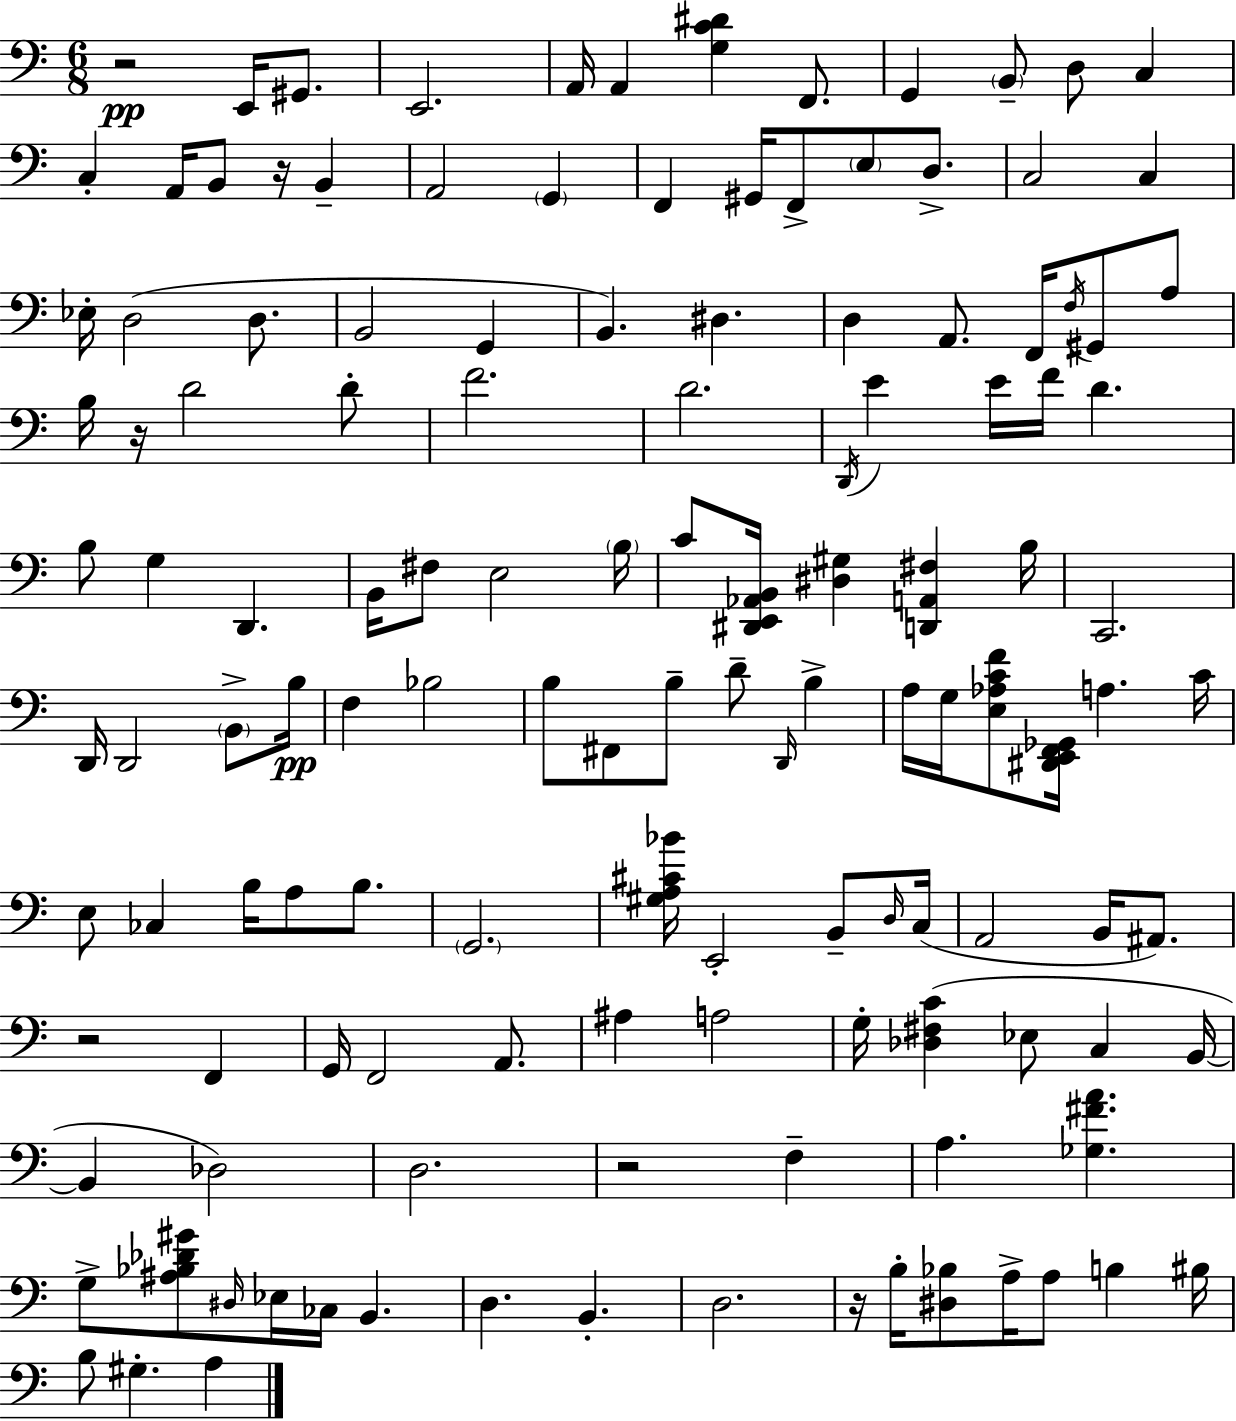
R/h E2/s G#2/e. E2/h. A2/s A2/q [G3,C4,D#4]/q F2/e. G2/q B2/e D3/e C3/q C3/q A2/s B2/e R/s B2/q A2/h G2/q F2/q G#2/s F2/e E3/e D3/e. C3/h C3/q Eb3/s D3/h D3/e. B2/h G2/q B2/q. D#3/q. D3/q A2/e. F2/s {F3/s} G#2/e A3/e B3/s R/s D4/h D4/e F4/h. D4/h. {D2/s} E4/q E4/s F4/s D4/q. B3/e G3/q D2/q. B2/s F#3/e E3/h B3/s C4/e [D#2,E2,Ab2,B2]/s [D#3,G#3]/q [D2,A2,F#3]/q B3/s C2/h. D2/s D2/h B2/e B3/s F3/q Bb3/h B3/e F#2/e B3/e D4/e {D2/s} B3/q A3/s G3/s [E3,Ab3,C4,F4]/e [D#2,E2,F2,Gb2]/s A3/q. C4/s E3/e Cb3/q B3/s A3/e B3/e. G2/h. [G#3,A3,C#4,Bb4]/s E2/h B2/e {D3/s} C3/s A2/h B2/s A#2/e. R/h F2/q G2/s F2/h A2/e. A#3/q A3/h G3/s [Db3,F#3,C4]/q Eb3/e C3/q B2/s B2/q Db3/h D3/h. R/h F3/q A3/q. [Gb3,F#4,A4]/q. G3/e [A#3,Bb3,Db4,G#4]/e {D#3/s} Eb3/s Cb3/s B2/q. D3/q. B2/q. D3/h. R/s B3/s [D#3,Bb3]/e A3/s A3/e B3/q B#3/s B3/e G#3/q. A3/q